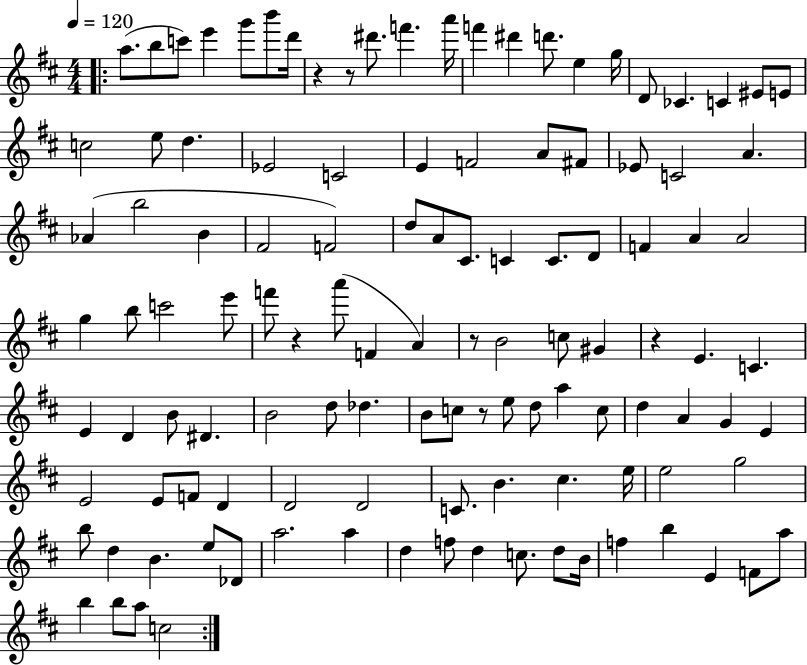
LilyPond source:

{
  \clef treble
  \numericTimeSignature
  \time 4/4
  \key d \major
  \tempo 4 = 120
  \repeat volta 2 { \bar ".|:" a''8.( b''8 c'''8) e'''4 g'''8 b'''8 d'''16 | r4 r8 dis'''8. f'''4. a'''16 | f'''4 dis'''4 d'''8. e''4 g''16 | d'8 ces'4. c'4 eis'8 e'8 | \break c''2 e''8 d''4. | ees'2 c'2 | e'4 f'2 a'8 fis'8 | ees'8 c'2 a'4. | \break aes'4( b''2 b'4 | fis'2 f'2) | d''8 a'8 cis'8. c'4 c'8. d'8 | f'4 a'4 a'2 | \break g''4 b''8 c'''2 e'''8 | f'''8 r4 a'''8( f'4 a'4) | r8 b'2 c''8 gis'4 | r4 e'4. c'4. | \break e'4 d'4 b'8 dis'4. | b'2 d''8 des''4. | b'8 c''8 r8 e''8 d''8 a''4 c''8 | d''4 a'4 g'4 e'4 | \break e'2 e'8 f'8 d'4 | d'2 d'2 | c'8. b'4. cis''4. e''16 | e''2 g''2 | \break b''8 d''4 b'4. e''8 des'8 | a''2. a''4 | d''4 f''8 d''4 c''8. d''8 b'16 | f''4 b''4 e'4 f'8 a''8 | \break b''4 b''8 a''8 c''2 | }
}